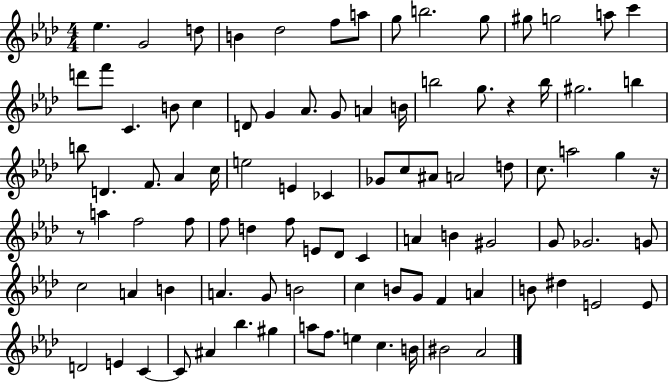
Eb5/q. G4/h D5/e B4/q Db5/h F5/e A5/e G5/e B5/h. G5/e G#5/e G5/h A5/e C6/q D6/e F6/e C4/q. B4/e C5/q D4/e G4/q Ab4/e. G4/e A4/q B4/s B5/h G5/e. R/q B5/s G#5/h. B5/q B5/e D4/q. F4/e. Ab4/q C5/s E5/h E4/q Cb4/q Gb4/e C5/e A#4/e A4/h D5/e C5/e. A5/h G5/q R/s R/e A5/q F5/h F5/e F5/e D5/q F5/e E4/e Db4/e C4/q A4/q B4/q G#4/h G4/e Gb4/h. G4/e C5/h A4/q B4/q A4/q. G4/e B4/h C5/q B4/e G4/e F4/q A4/q B4/e D#5/q E4/h E4/e D4/h E4/q C4/q C4/e A#4/q Bb5/q. G#5/q A5/e F5/e. E5/q C5/q. B4/s B#4/h Ab4/h